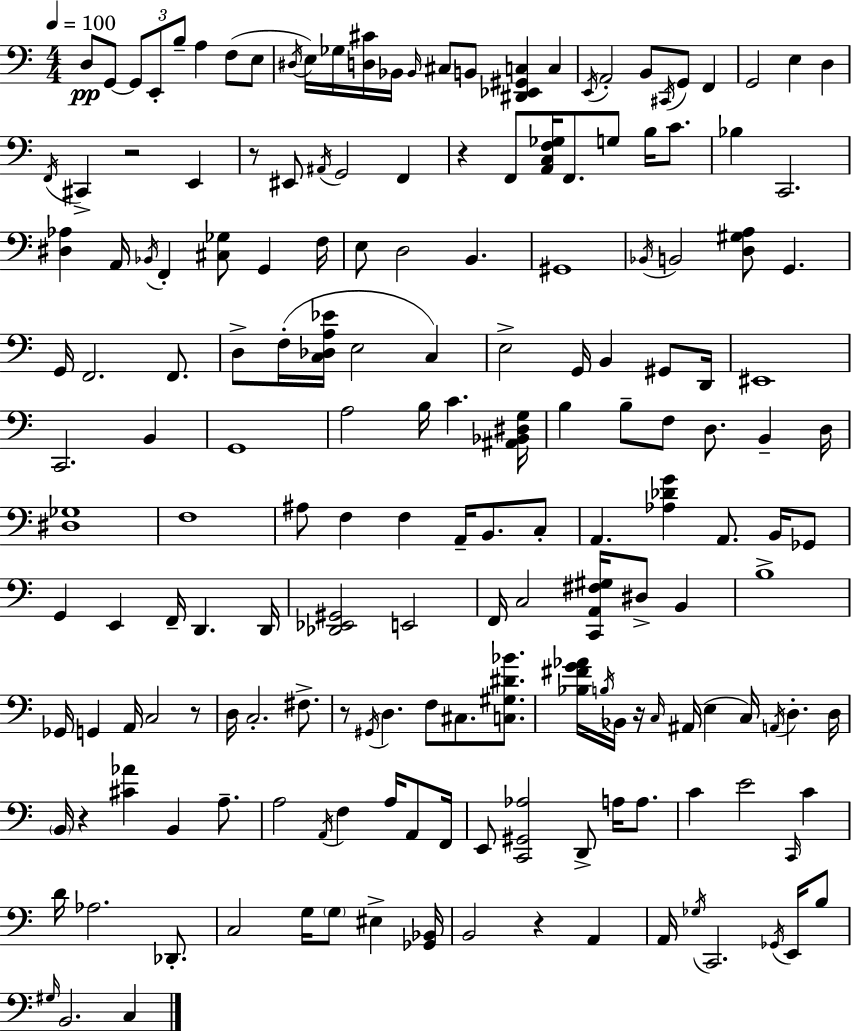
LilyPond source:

{
  \clef bass
  \numericTimeSignature
  \time 4/4
  \key c \major
  \tempo 4 = 100
  d8\pp g,8~ \tuplet 3/2 { g,8 e,8-. b8-- } a4 f8( e8 | \acciaccatura { dis16 } e16) ges16 <d cis'>16 bes,16 \grace { bes,16 } cis8 b,8 <dis, ees, gis, c>4 c4 | \acciaccatura { e,16 } a,2-. b,8 \acciaccatura { cis,16 } g,8 f,4 | g,2 e4 d4 | \break \acciaccatura { f,16 } cis,4-> r2 e,4 | r8 eis,8 \acciaccatura { ais,16 } g,2 f,4 | r4 f,8 <a, c f ges>16 f,8. g8 b16 c'8. | bes4 c,2. | \break <dis aes>4 a,16 \acciaccatura { bes,16 } f,4-. <cis ges>8 g,4 f16 | e8 d2 b,4. | gis,1 | \acciaccatura { bes,16 } b,2 <d gis a>8 g,4. | \break g,16 f,2. f,8. | d8-> f16-.( <c des a ees'>16 e2 c4) | e2-> g,16 b,4 gis,8 d,16 | eis,1 | \break c,2. b,4 | g,1 | a2 b16 c'4. <ais, bes, dis g>16 | b4 b8-- f8 d8. b,4-- d16 | \break <dis ges>1 | f1 | ais8 f4 f4 a,16-- b,8. c8-. | a,4. <aes des' g'>4 a,8. b,16 ges,8 | \break g,4 e,4 f,16-- d,4. d,16 | <des, ees, gis,>2 e,2 | f,16 c2 <c, a, fis gis>16 dis8-> b,4 | b1-> | \break ges,16 g,4 a,16 c2 r8 | d16 c2.-. fis8.-> | r8 \acciaccatura { gis,16 } d4. f8 cis8. <c gis dis' bes'>8. | <bes fis' g' aes'>16 \acciaccatura { b16 } bes,16 r16 \grace { c16 }( ais,16 e4 c16) \acciaccatura { a,16 } d4.-. d16 | \break \parenthesize b,16 r4 <cis' aes'>4 b,4 a8.-- | a2 \acciaccatura { a,16 } f4 a16 a,8 f,16 | e,8 <c, gis, aes>2 d,8-> a16 a8. | c'4 e'2 \grace { c,16 } c'4 | \break d'16 aes2. des,8.-. | c2 g16 \parenthesize g8 eis4-> <ges, bes,>16 | b,2 r4 a,4 | a,16 \acciaccatura { ges16 } c,2. \acciaccatura { ges,16 } e,16 b8 | \break \grace { gis16 } b,2. c4 | \bar "|."
}